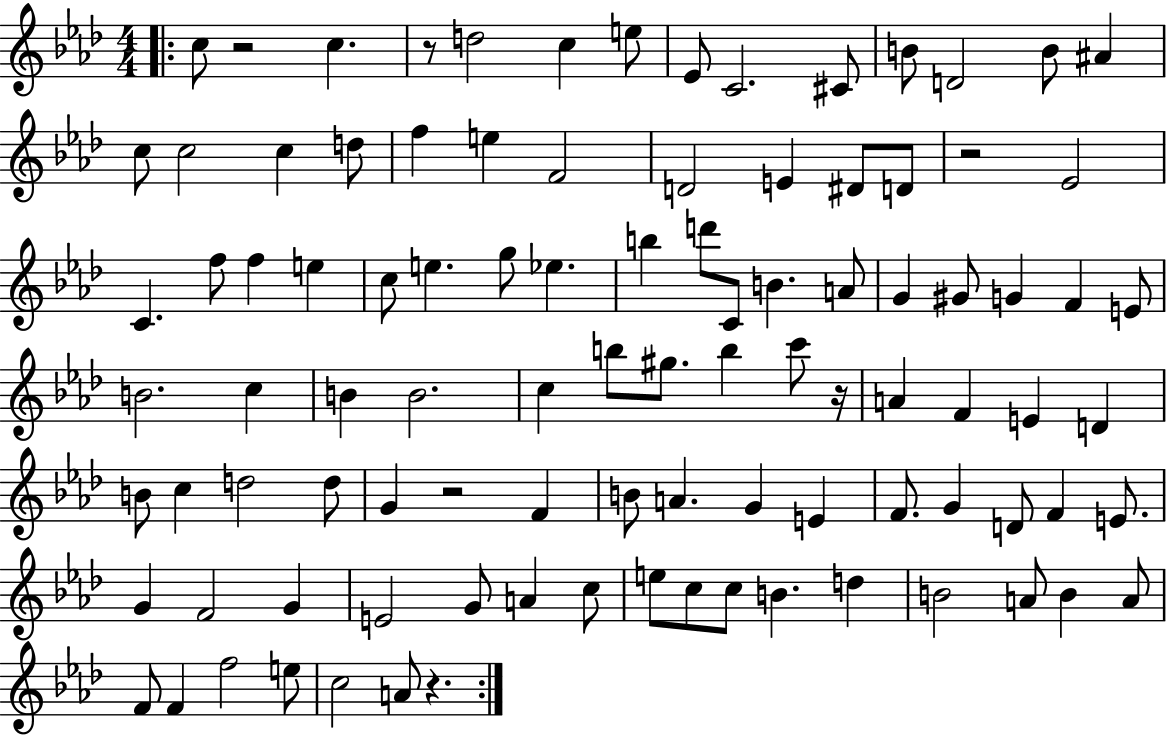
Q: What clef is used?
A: treble